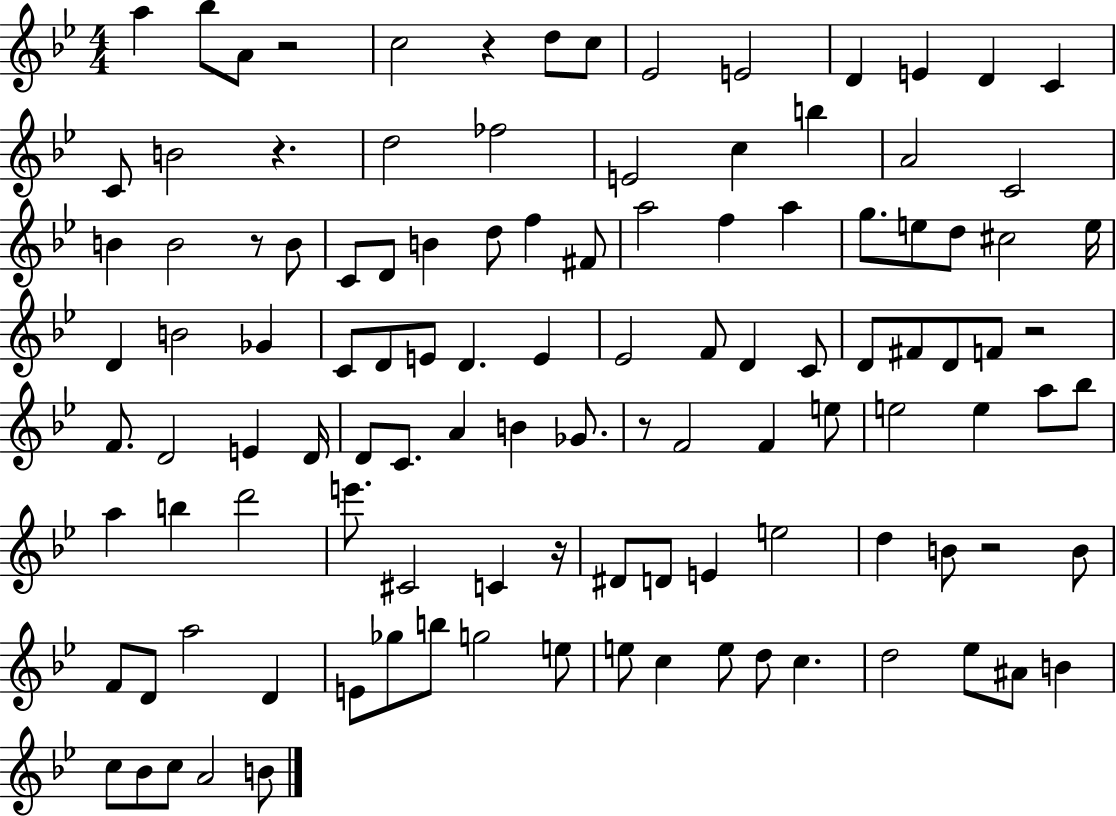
{
  \clef treble
  \numericTimeSignature
  \time 4/4
  \key bes \major
  a''4 bes''8 a'8 r2 | c''2 r4 d''8 c''8 | ees'2 e'2 | d'4 e'4 d'4 c'4 | \break c'8 b'2 r4. | d''2 fes''2 | e'2 c''4 b''4 | a'2 c'2 | \break b'4 b'2 r8 b'8 | c'8 d'8 b'4 d''8 f''4 fis'8 | a''2 f''4 a''4 | g''8. e''8 d''8 cis''2 e''16 | \break d'4 b'2 ges'4 | c'8 d'8 e'8 d'4. e'4 | ees'2 f'8 d'4 c'8 | d'8 fis'8 d'8 f'8 r2 | \break f'8. d'2 e'4 d'16 | d'8 c'8. a'4 b'4 ges'8. | r8 f'2 f'4 e''8 | e''2 e''4 a''8 bes''8 | \break a''4 b''4 d'''2 | e'''8. cis'2 c'4 r16 | dis'8 d'8 e'4 e''2 | d''4 b'8 r2 b'8 | \break f'8 d'8 a''2 d'4 | e'8 ges''8 b''8 g''2 e''8 | e''8 c''4 e''8 d''8 c''4. | d''2 ees''8 ais'8 b'4 | \break c''8 bes'8 c''8 a'2 b'8 | \bar "|."
}